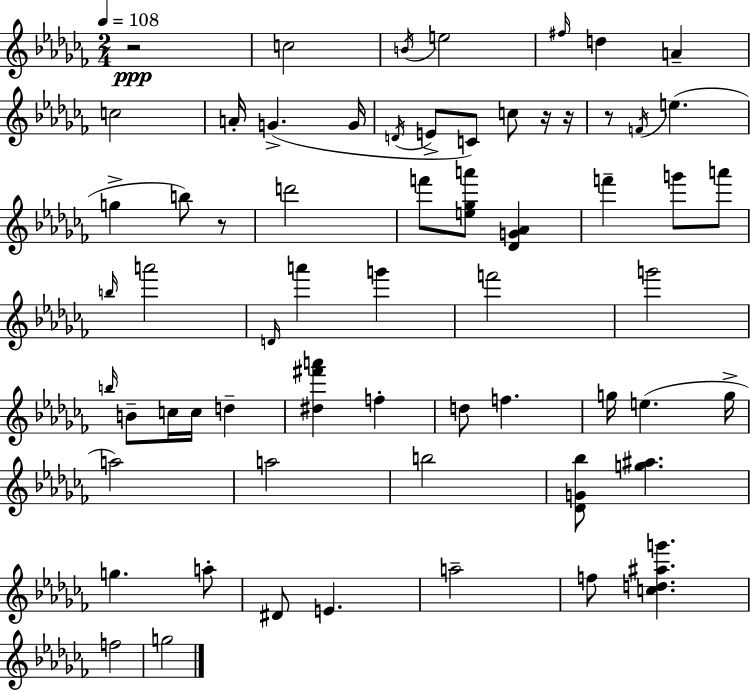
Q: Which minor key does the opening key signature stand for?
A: Ab minor